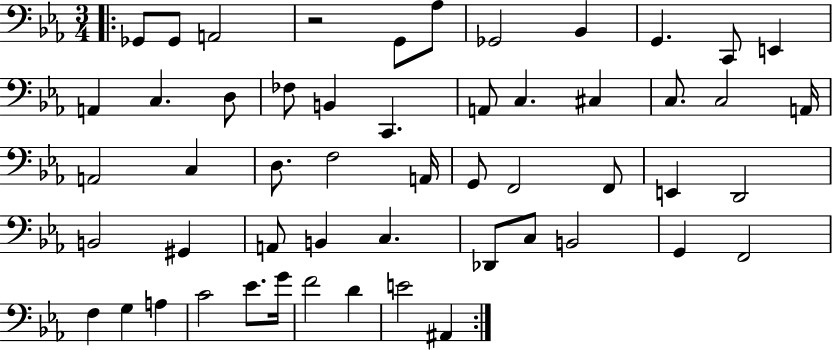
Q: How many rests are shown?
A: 1